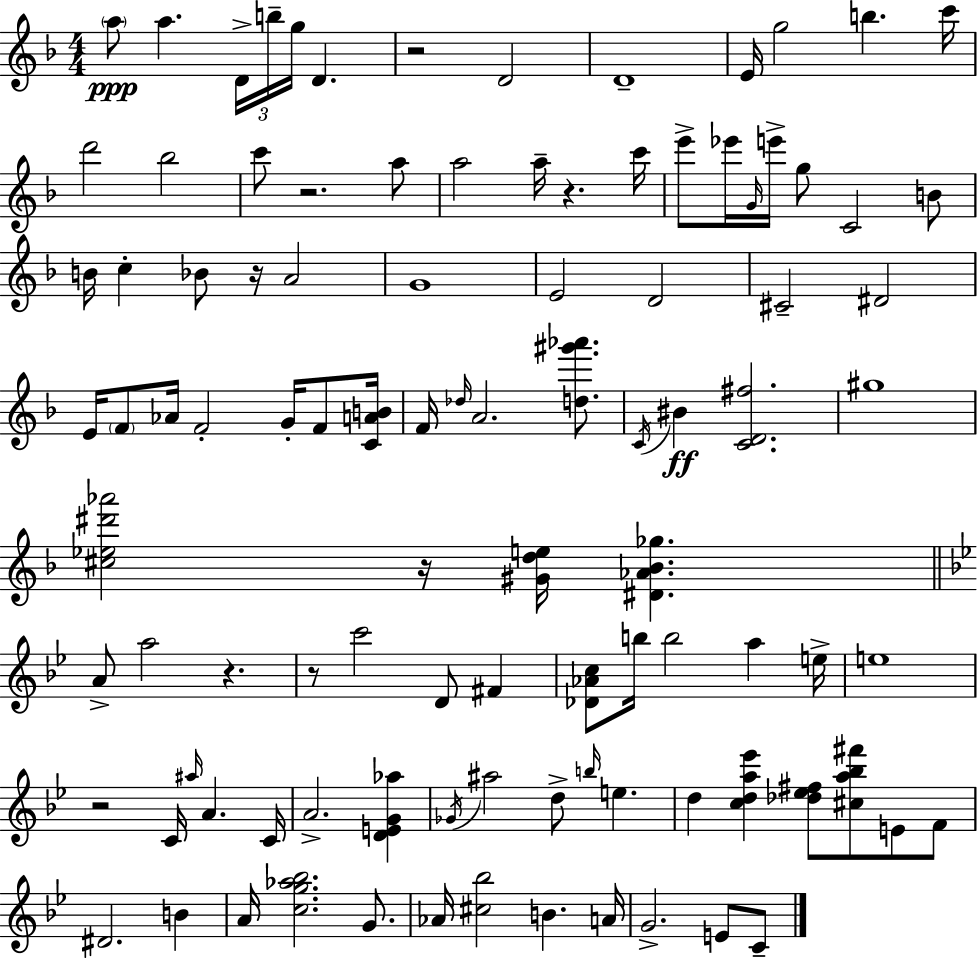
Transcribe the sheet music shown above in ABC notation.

X:1
T:
M:4/4
L:1/8
K:F
!ppp!a a3 (3!accent!D/2 !tenuto!=b/2 g/2 D3 | z4 D4 | !tenuto!D8 | E/2 g4 =b3 c'/2 |
d'4 b4 | c' z6 a | a4 !tenuto!a/2 z3 c'/2 | !accent!e' _e'/2 {G/2} !accent!=e'/2 g C4 =B |
=B/2 .c2 _B z/2 A4 | G8 | E4 D4 | !tenuto!^C4 ^D4 |
E/2 F _A/2 .F4 .G/2 F [C=A=B]/2 | F/2 {_d/2} A6 [=d^g'_a']3/2 | {/C/2} !ff!^B2 [CD^f]6 | ^g8 |
[^c_e^d'_a']4 z/2 [^G=d=e]/2 [^D_AB_g]3 ||
K:Bb
!accent!A a4 z3 | z c'4 D ^F2 | [_D_Ac] =b/2 =b4 =a2 !accent!=e/2 | =e8 |
z4 C/2 {^a/2} =A3 C/2 | !accent!A6 [D=EG_a]2 | {/_G/2} ^a4 !accent!d {=b/2} =e3 | d2 [cdae']2 [_de^f] [^cab^f'] =E =F |
^D6 =B2 | A/2 [cg_ab]6 G3/2 | _A/2 [^cb]4 =B3 =A/2 | !accent!G6 =E !tenuto!C |]